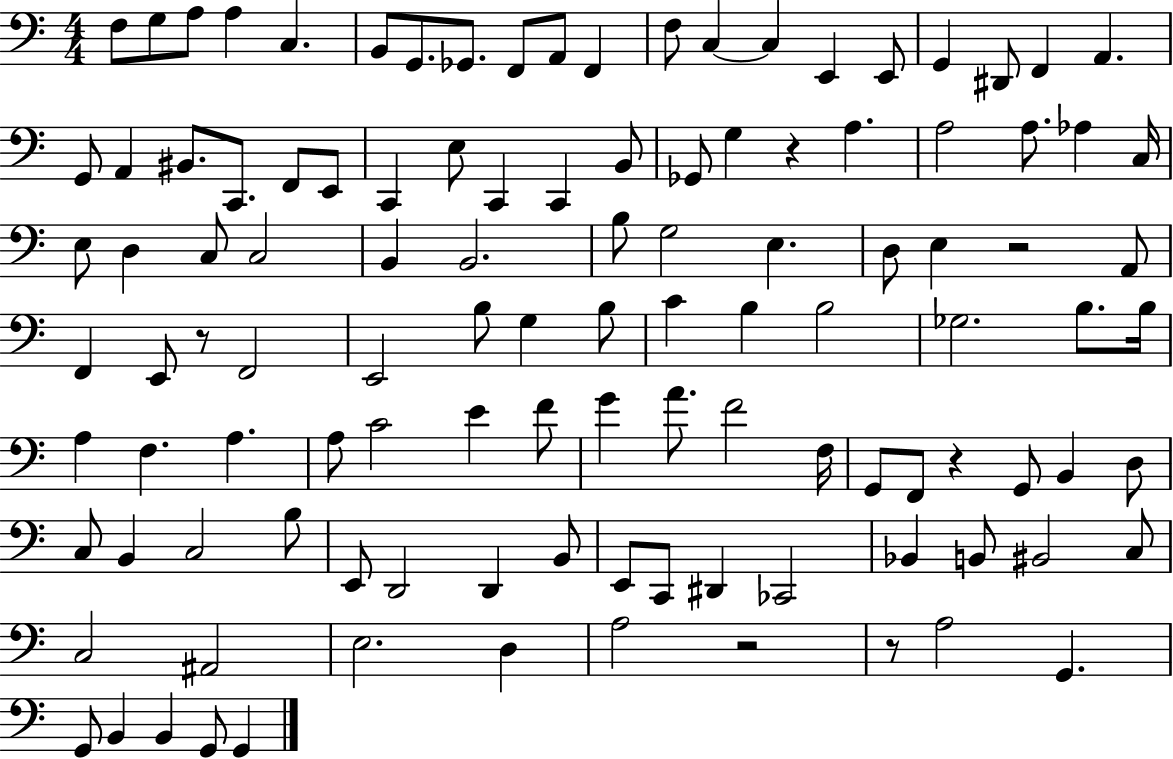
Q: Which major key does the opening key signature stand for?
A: C major